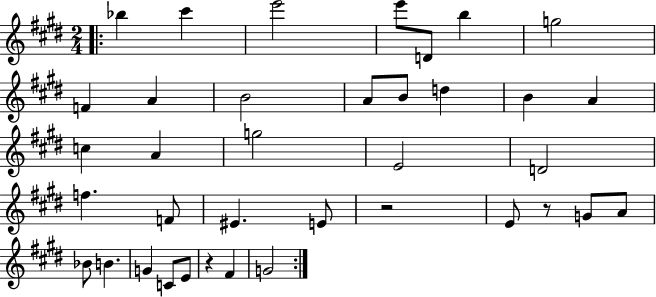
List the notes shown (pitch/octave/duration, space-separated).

Bb5/q C#6/q E6/h E6/e D4/e B5/q G5/h F4/q A4/q B4/h A4/e B4/e D5/q B4/q A4/q C5/q A4/q G5/h E4/h D4/h F5/q. F4/e E#4/q. E4/e R/h E4/e R/e G4/e A4/e Bb4/e B4/q. G4/q C4/e E4/e R/q F#4/q G4/h